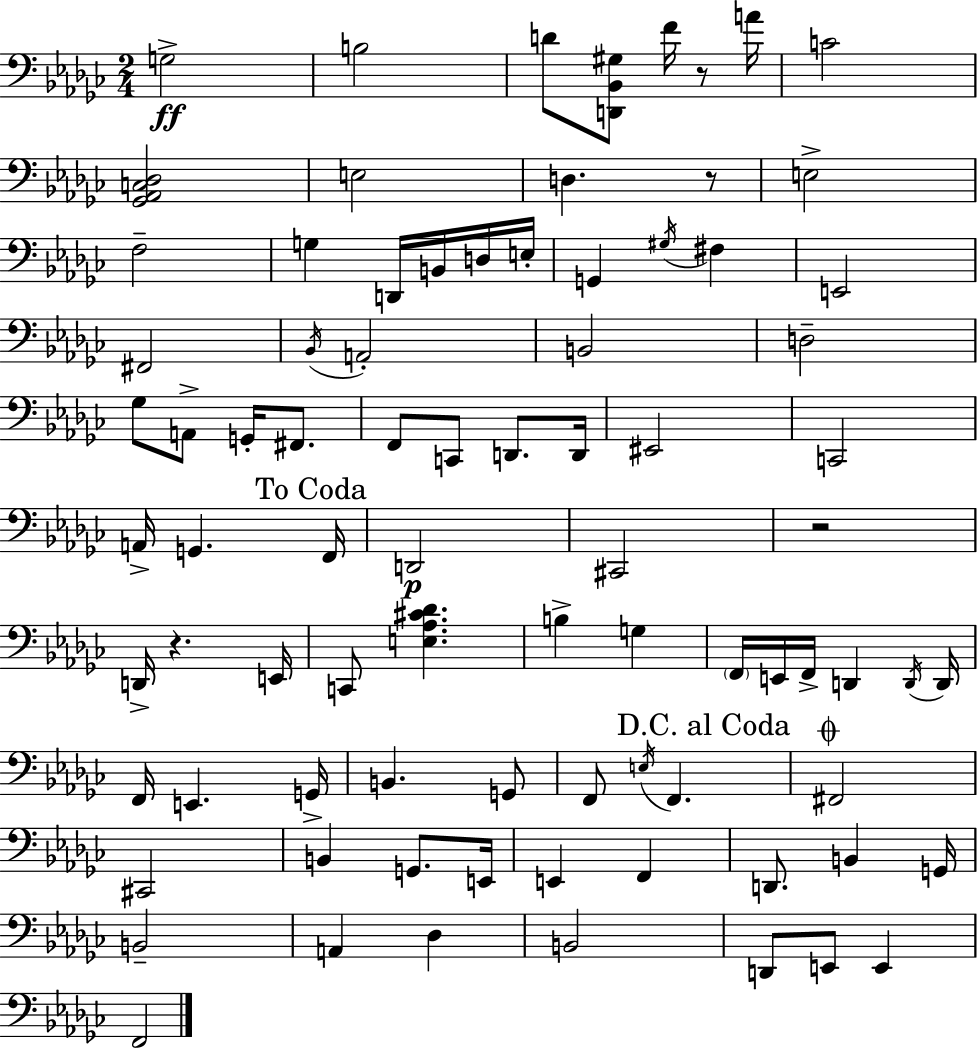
{
  \clef bass
  \numericTimeSignature
  \time 2/4
  \key ees \minor
  g2->\ff | b2 | d'8 <d, bes, gis>8 f'16 r8 a'16 | c'2 | \break <ges, aes, c des>2 | e2 | d4. r8 | e2-> | \break f2-- | g4 d,16 b,16 d16 e16-. | g,4 \acciaccatura { gis16 } fis4 | e,2 | \break fis,2 | \acciaccatura { bes,16 } a,2-. | b,2 | d2-- | \break ges8 a,8-> g,16-. fis,8. | f,8 c,8 d,8. d,16 | eis,2 | c,2 | \break a,16-> g,4. f,16 | \once \override Score.RehearsalMark.break-visibility = #begin-of-line-invisible \once \override Score.RehearsalMark.self-alignment-X = #RIGHT \mark "To Coda" d,2\p | cis,2 | r2 | \break d,16-> r4. e,16 | c,8 <e aes cis' des'>4. | b4-> g4 | \parenthesize f,16 e,16 f,16-> d,4 \acciaccatura { d,16 } d,16 | \break f,16 e,4. g,16-> | b,4. g,8 | f,8 \acciaccatura { e16 } f,4. | \once \override Score.RehearsalMark.break-visibility = #begin-of-line-invisible \once \override Score.RehearsalMark.self-alignment-X = #RIGHT \mark "D.C. al Coda" <>^\markup { \musicglyph "scripts.coda" } fis,2 | \break cis,2 | b,4 g,8. e,16 | e,4 f,4 | d,8. b,4 g,16 | \break b,2-- | a,4 des4 | b,2 | d,8 e,8 e,4 | \break f,2 | \bar "|."
}